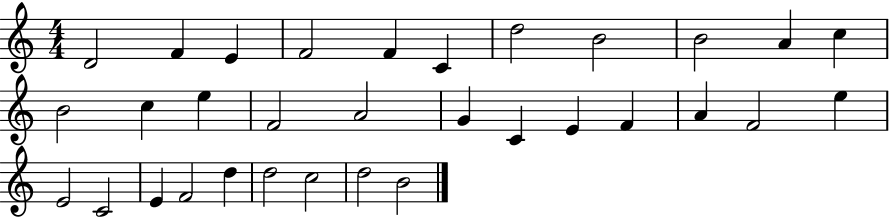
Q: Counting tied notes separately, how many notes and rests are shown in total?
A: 32